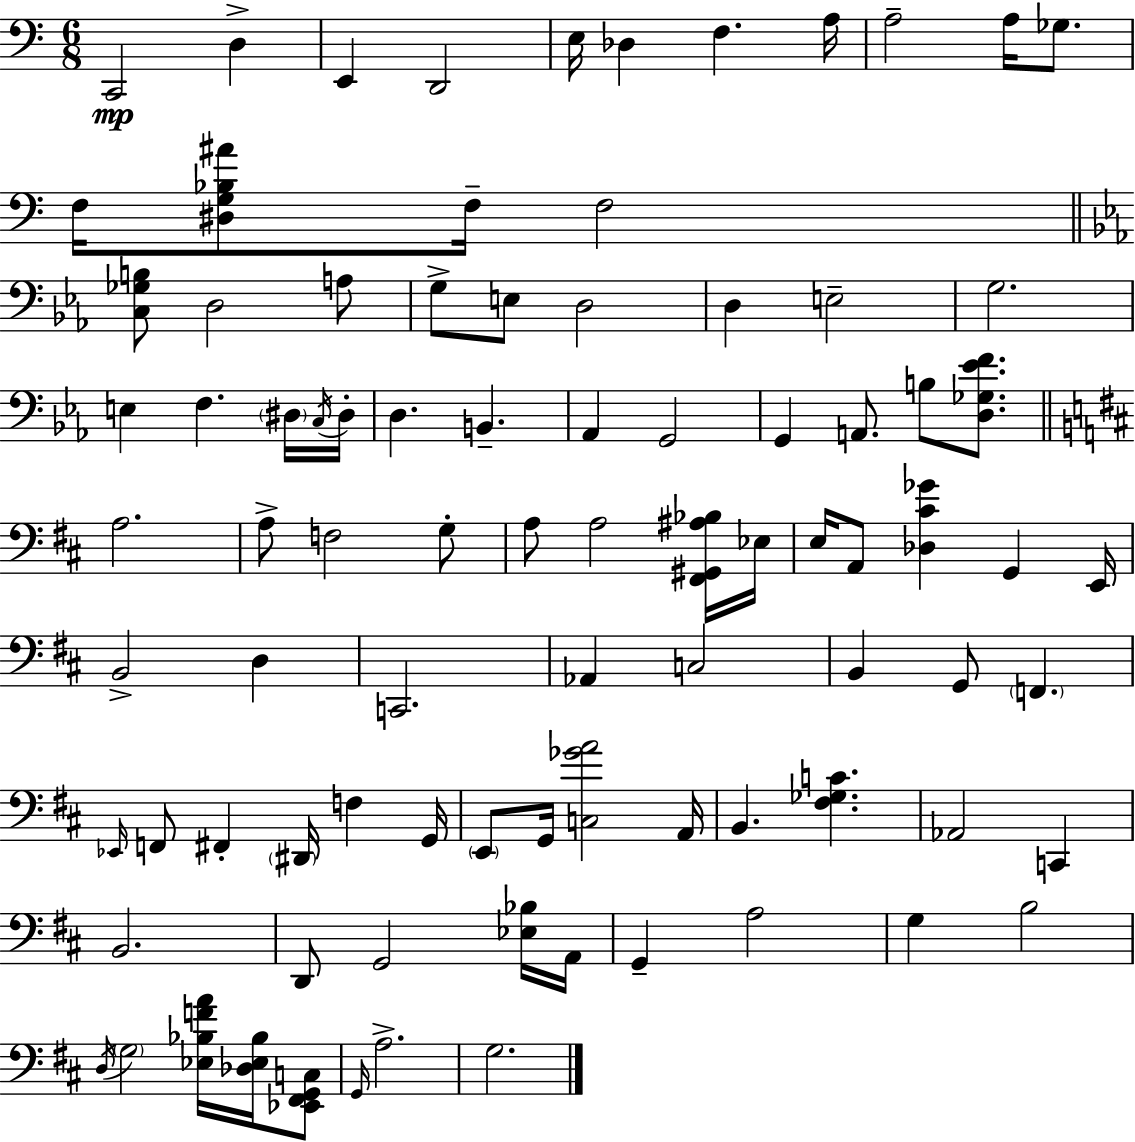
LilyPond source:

{
  \clef bass
  \numericTimeSignature
  \time 6/8
  \key a \minor
  c,2\mp d4-> | e,4 d,2 | e16 des4 f4. a16 | a2-- a16 ges8. | \break f16 <dis g bes ais'>8 f16-- f2 | \bar "||" \break \key c \minor <c ges b>8 d2 a8 | g8-> e8 d2 | d4 e2-- | g2. | \break e4 f4. \parenthesize dis16 \acciaccatura { c16 } dis16-. | d4. b,4.-- | aes,4 g,2 | g,4 a,8. b8 <d ges ees' f'>8. | \break \bar "||" \break \key d \major a2. | a8-> f2 g8-. | a8 a2 <fis, gis, ais bes>16 ees16 | e16 a,8 <des cis' ges'>4 g,4 e,16 | \break b,2-> d4 | c,2. | aes,4 c2 | b,4 g,8 \parenthesize f,4. | \break \grace { ees,16 } f,8 fis,4-. \parenthesize dis,16 f4 g,16 | \parenthesize e,8 g,16 <c ges' a'>2 a,16 | b,4. <fis ges c'>4. | aes,2 c,4 | \break b,2. | d,8 g,2 <ees bes>16 a,16 | g,4-- a2 | g4 b2 | \break \acciaccatura { d16 } \parenthesize g2 <ees bes f' a'>16 <des ees bes>16 <ees, fis, g, c>8 | \grace { g,16 } a2.-> | g2. | \bar "|."
}